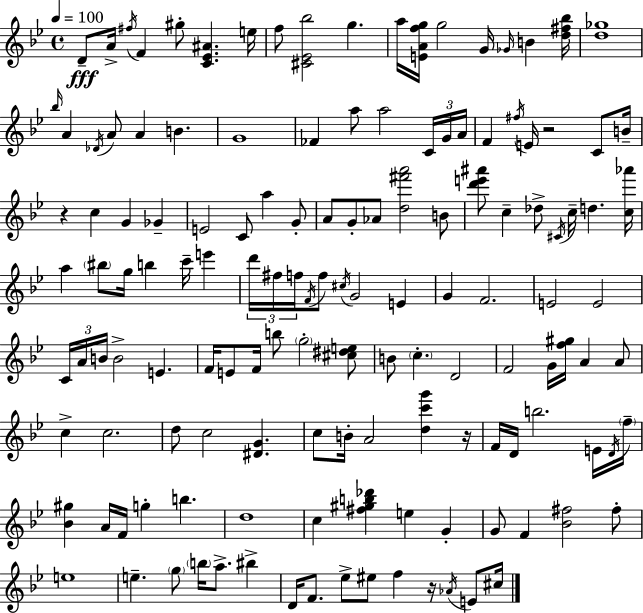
{
  \clef treble
  \time 4/4
  \defaultTimeSignature
  \key g \minor
  \tempo 4 = 100
  d'8--\fff a'16-> \acciaccatura { fis''16 } f'4 gis''8-. <c' ees' ais'>4. e''16 | f''8 <cis' ees' bes''>2 g''4. | a''16 <e' a' f'' g''>16 g''2 g'16 \grace { ges'16 } b'4 <d'' fis'' bes''>16 | <d'' ges''>1 | \break \grace { bes''16 } a'4 \acciaccatura { des'16 } a'8 a'4 b'4. | g'1 | fes'4 a''8 a''2 \tuplet 3/2 { c'16 g'16 a'16 } | f'4 \acciaccatura { fis''16 } e'16 r2 c'8 b'16-- | \break r4 c''4 g'4 ges'4-- | e'2 c'8 a''4 g'8-. | a'8 g'8-. aes'8 <d'' fis''' a'''>2 b'8 | <d''' e''' ais'''>8 c''4-- des''8-> \acciaccatura { cis'16 } c''16-- d''4. <c'' aes'''>16 | \break a''4 \parenthesize bis''8 g''16 b''4 c'''16-- e'''4 | \tuplet 3/2 { d'''16 fis''16 f''16 } \acciaccatura { f'16 } f''8 \acciaccatura { cis''16 } g'2 e'4 | g'4 f'2. | e'2 e'2 | \break \tuplet 3/2 { c'16 a'16 b'16 } b'2-> e'4. | f'16 e'8 f'16 b''8 \parenthesize g''2-. <cis'' dis'' e''>8 | b'8 \parenthesize c''4.-. d'2 | f'2 g'16 <f'' gis''>16 a'4 a'8 | \break c''4-> c''2. | d''8 c''2 <dis' g'>4. | c''8 b'16-. a'2 <d'' c''' g'''>4 r16 | f'16 d'16 b''2. e'16 \acciaccatura { d'16 } \parenthesize f''16-- | \break <bes' gis''>4 a'16 f'16 g''4-. b''4. | d''1 | c''4 <fis'' gis'' b'' des'''>4 e''4 g'4-. | g'8 f'4 <bes' fis''>2 fis''8-. | \break e''1 | e''4.-- \parenthesize g''8 \parenthesize b''16 a''8.-> bis''4-> | d'16 f'8. ees''8-> eis''8 f''4 r16 \acciaccatura { aes'16 } e'8 cis''16 | \bar "|."
}